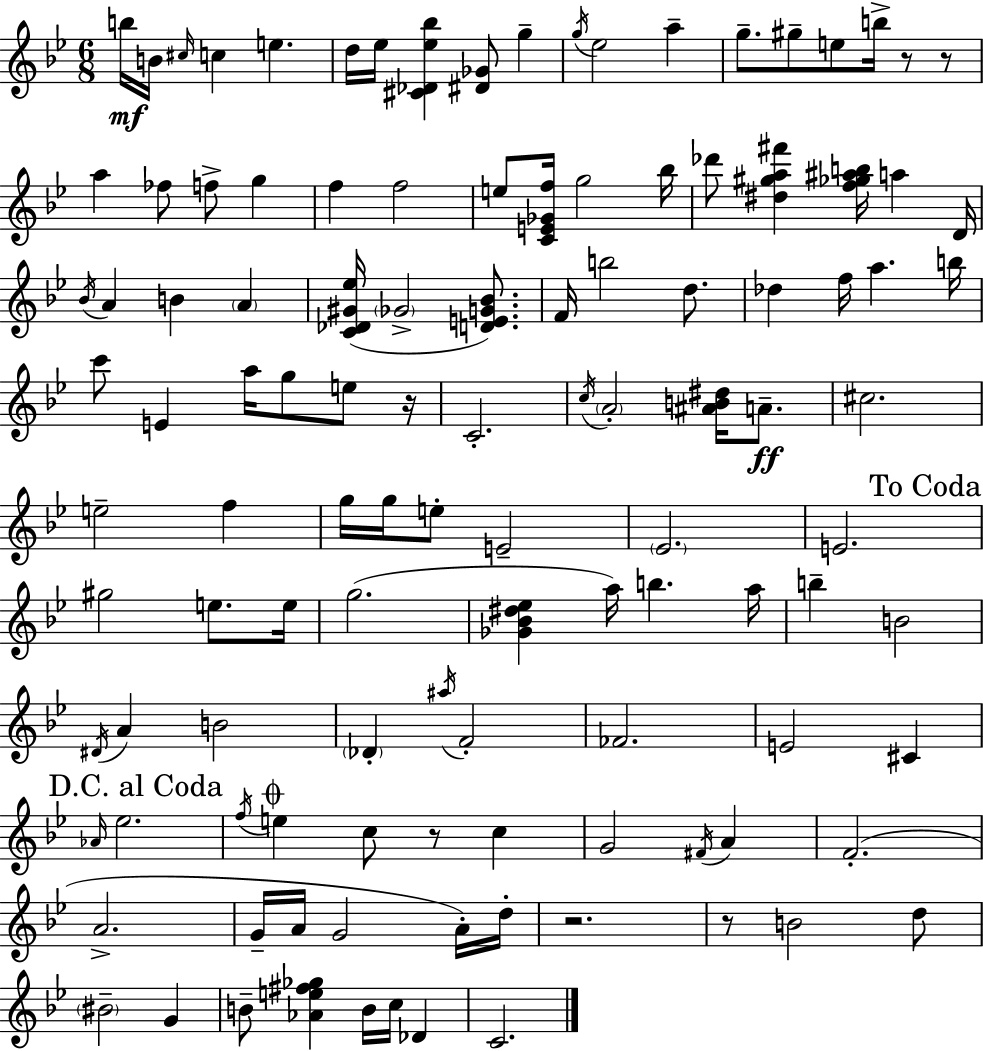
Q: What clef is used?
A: treble